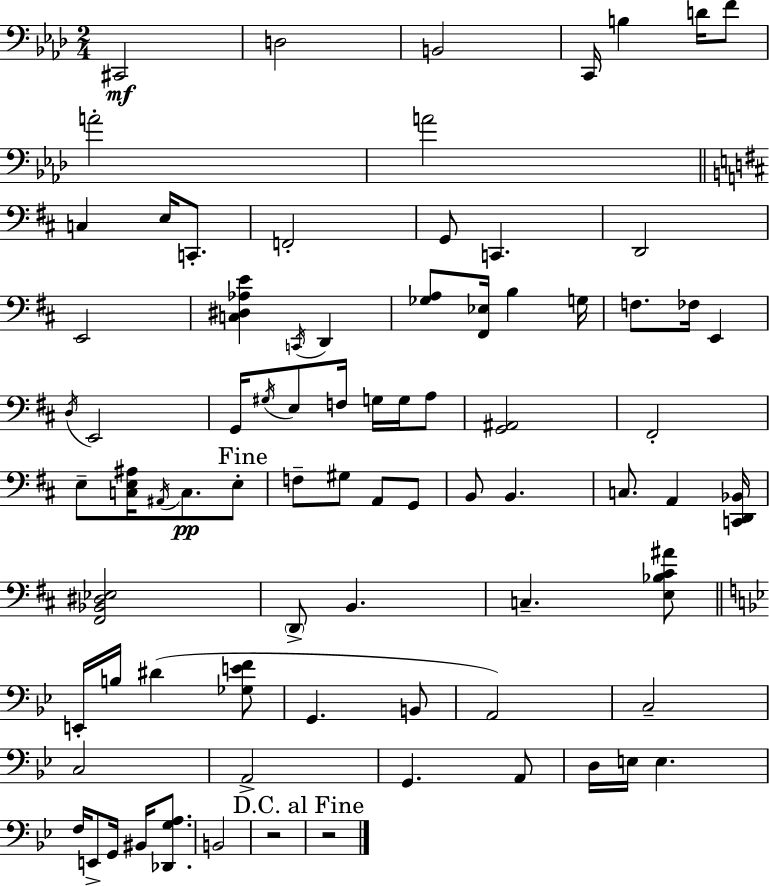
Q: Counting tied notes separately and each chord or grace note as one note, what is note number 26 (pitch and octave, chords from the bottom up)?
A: Fb3